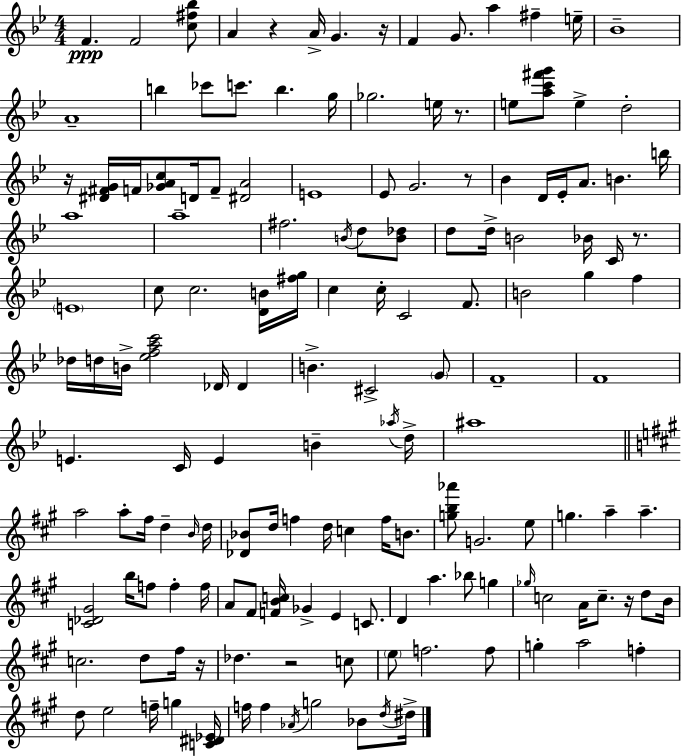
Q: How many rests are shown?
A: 9